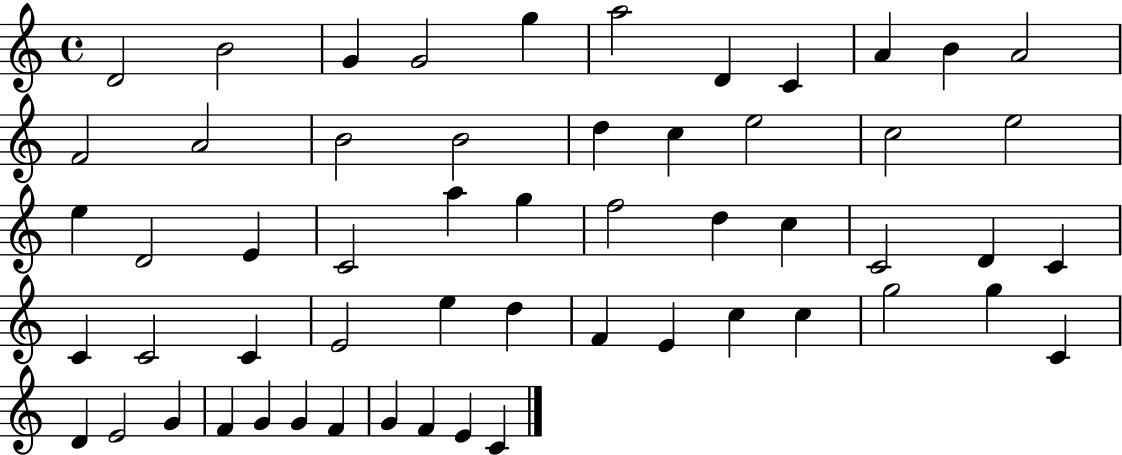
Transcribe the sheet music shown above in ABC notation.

X:1
T:
M:C
L:1/8
K:C
D4 B4 | G2 G4 g2 | a4 D2 C2 | A2 B2 A4 |
F4 A4 | B4 B4 | d2 c2 e4 | c4 e4 |
e2 D4 E2 | C4 a2 g2 | f4 d2 c2 | C4 D2 C2 |
C2 C4 C2 | E4 e2 d2 | F2 E2 c2 c2 | g4 g2 C2 |
D2 E4 G2 | F2 G2 G2 F2 | G2 F2 E2 C2 |]